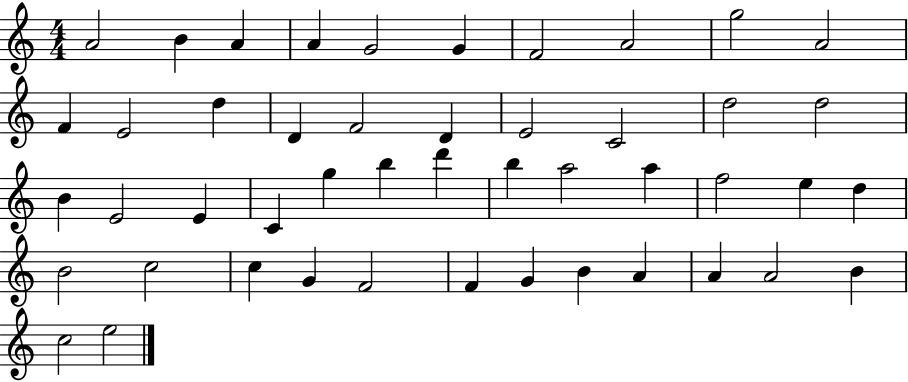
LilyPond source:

{
  \clef treble
  \numericTimeSignature
  \time 4/4
  \key c \major
  a'2 b'4 a'4 | a'4 g'2 g'4 | f'2 a'2 | g''2 a'2 | \break f'4 e'2 d''4 | d'4 f'2 d'4 | e'2 c'2 | d''2 d''2 | \break b'4 e'2 e'4 | c'4 g''4 b''4 d'''4 | b''4 a''2 a''4 | f''2 e''4 d''4 | \break b'2 c''2 | c''4 g'4 f'2 | f'4 g'4 b'4 a'4 | a'4 a'2 b'4 | \break c''2 e''2 | \bar "|."
}